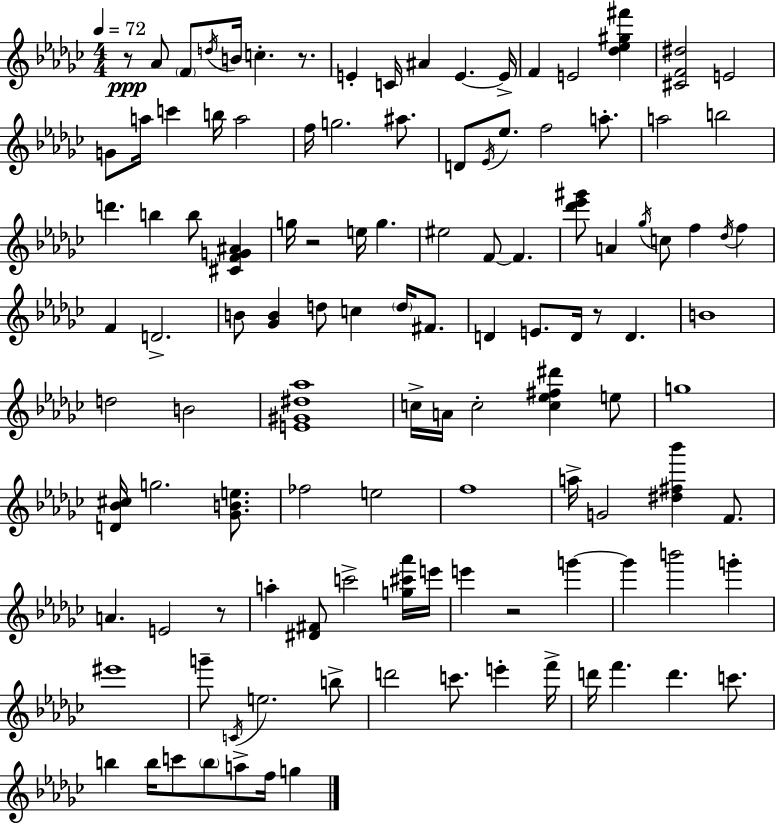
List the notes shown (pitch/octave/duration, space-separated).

R/e Ab4/e F4/e {D5/s} B4/s C5/q. R/e. E4/q C4/s A#4/q E4/q. E4/s F4/q E4/h [Db5,Eb5,G#5,F#6]/q [C#4,F4,D#5]/h E4/h G4/e A5/s C6/q B5/s A5/h F5/s G5/h. A#5/e. D4/e {Eb4/s} Eb5/e. F5/h A5/e. A5/h B5/h D6/q. B5/q B5/e [C#4,F4,G4,A#4]/q G5/s R/h E5/s G5/q. E#5/h F4/e F4/q. [Db6,Eb6,G#6]/e A4/q {Gb5/s} C5/e F5/q {Db5/s} F5/q F4/q D4/h. B4/e [Gb4,B4]/q D5/e C5/q D5/s F#4/e. D4/q E4/e. D4/s R/e D4/q. B4/w D5/h B4/h [E4,G#4,D#5,Ab5]/w C5/s A4/s C5/h [C5,Eb5,F#5,D#6]/q E5/e G5/w [D4,Bb4,C#5]/s G5/h. [Gb4,B4,E5]/e. Fb5/h E5/h F5/w A5/s G4/h [D#5,F#5,Bb6]/q F4/e. A4/q. E4/h R/e A5/q [D#4,F#4]/e C6/h [G5,C#6,Ab6]/s E6/s E6/q R/h G6/q G6/q B6/h G6/q E#6/w G6/e {C4/s} E5/h. B5/e D6/h C6/e. E6/q F6/s D6/s F6/q. D6/q. C6/e. B5/q B5/s C6/e B5/e A5/e F5/s G5/q